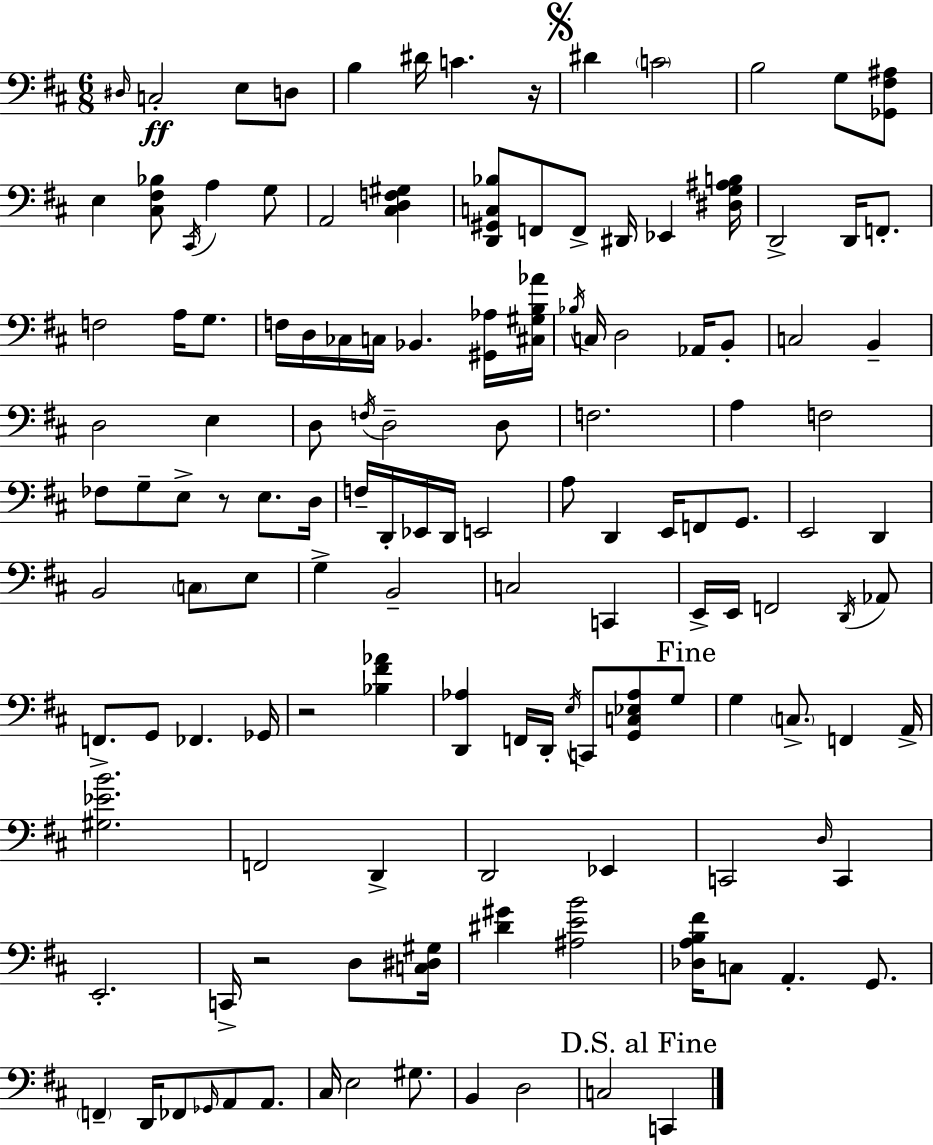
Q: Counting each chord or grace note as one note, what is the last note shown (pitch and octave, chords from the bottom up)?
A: C2